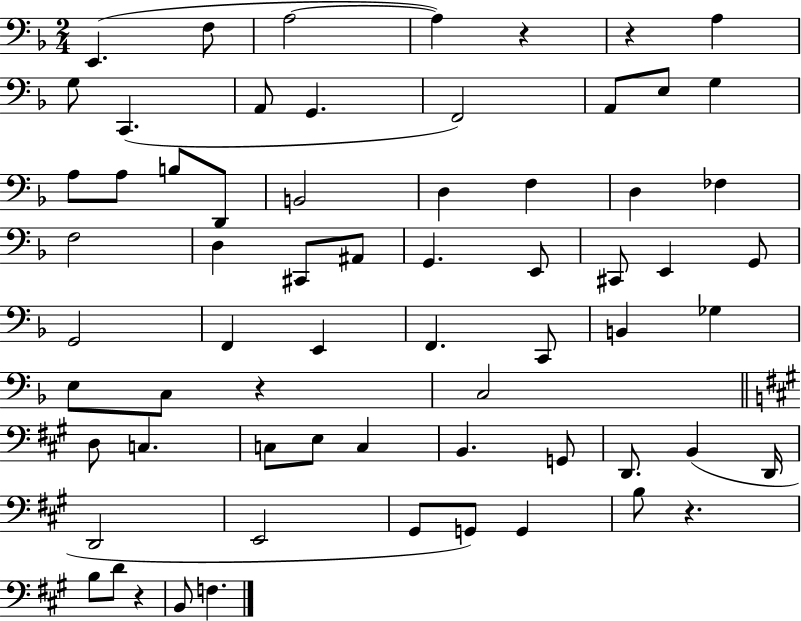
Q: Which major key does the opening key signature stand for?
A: F major